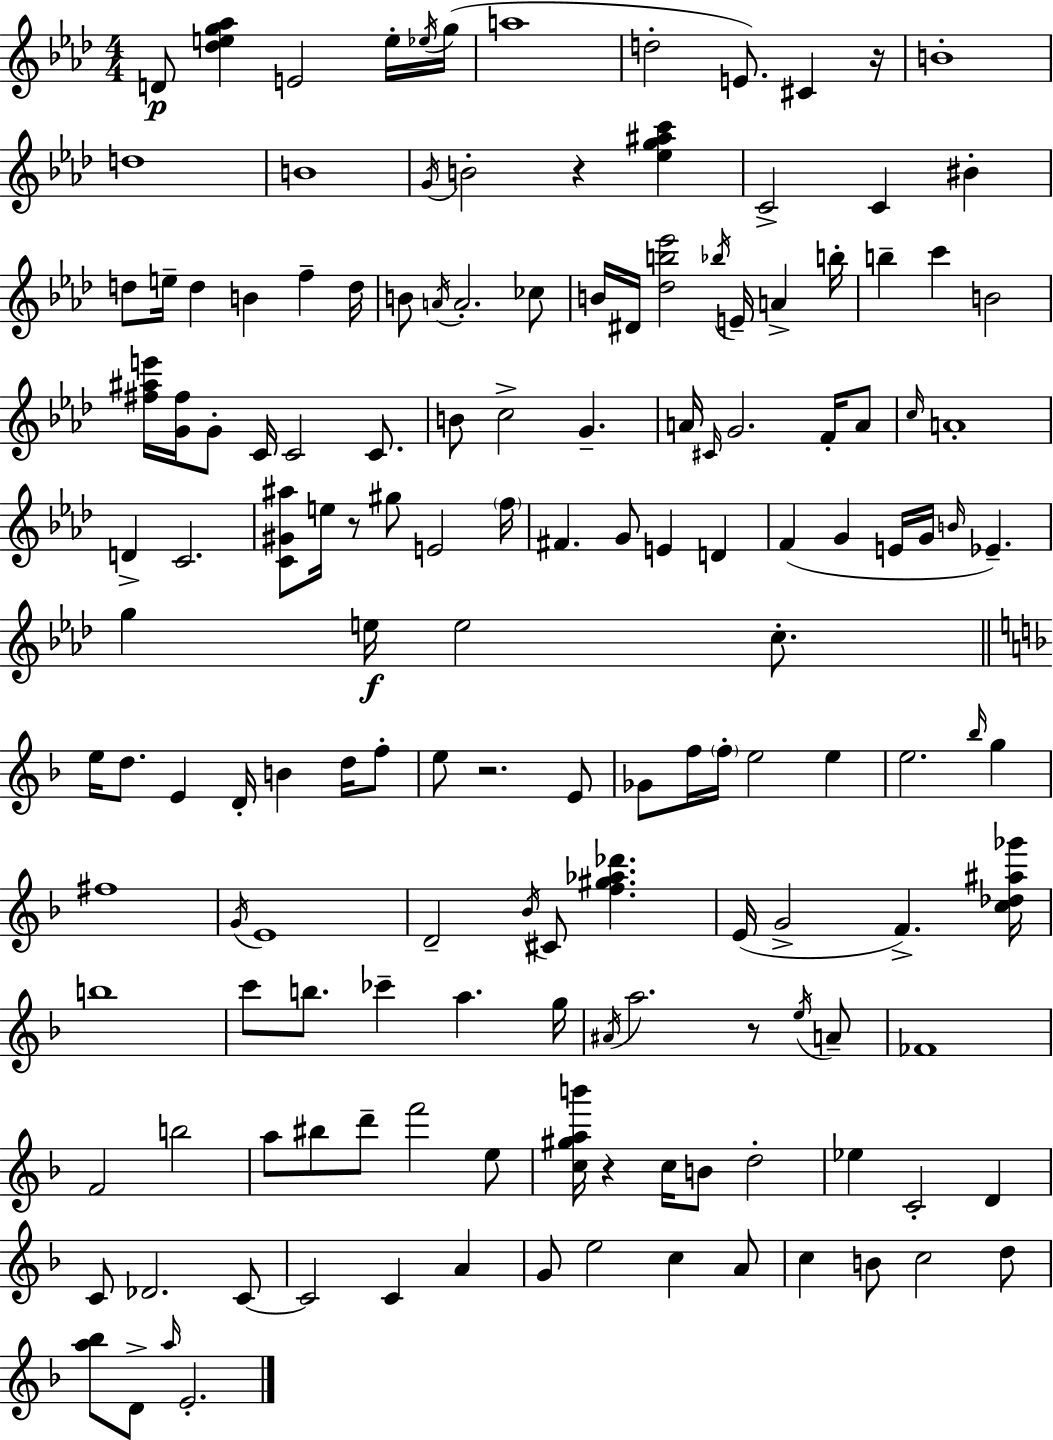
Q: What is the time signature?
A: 4/4